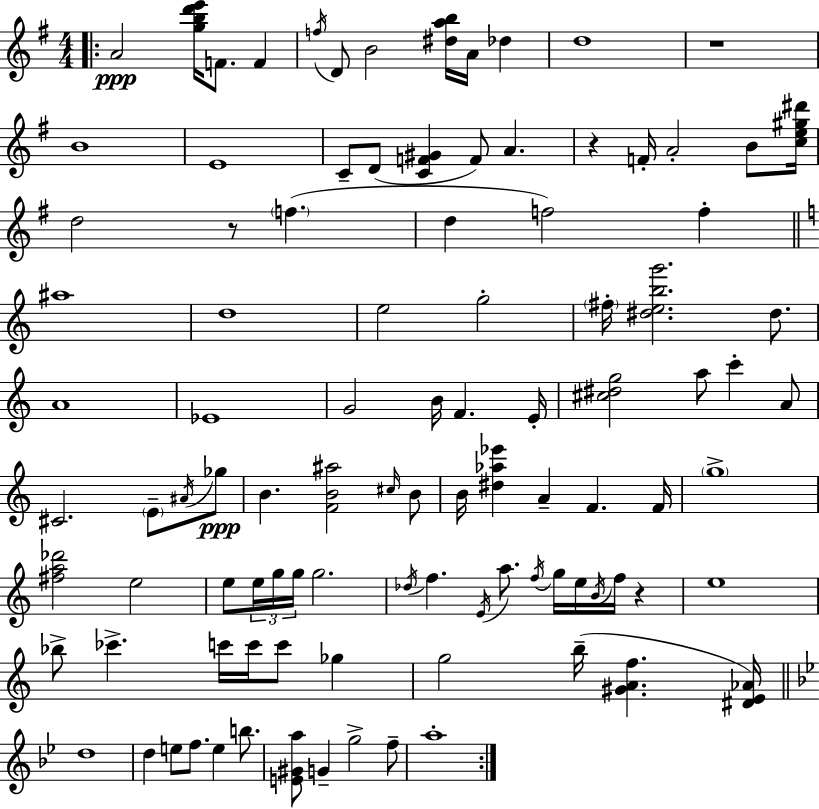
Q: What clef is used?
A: treble